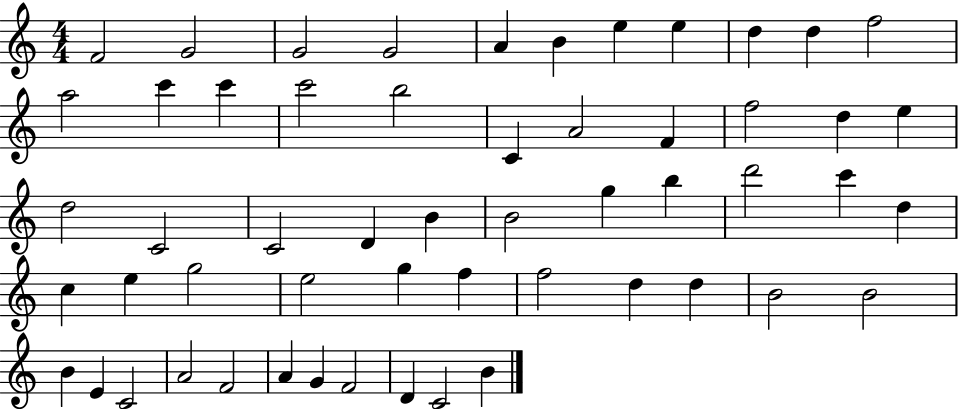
F4/h G4/h G4/h G4/h A4/q B4/q E5/q E5/q D5/q D5/q F5/h A5/h C6/q C6/q C6/h B5/h C4/q A4/h F4/q F5/h D5/q E5/q D5/h C4/h C4/h D4/q B4/q B4/h G5/q B5/q D6/h C6/q D5/q C5/q E5/q G5/h E5/h G5/q F5/q F5/h D5/q D5/q B4/h B4/h B4/q E4/q C4/h A4/h F4/h A4/q G4/q F4/h D4/q C4/h B4/q